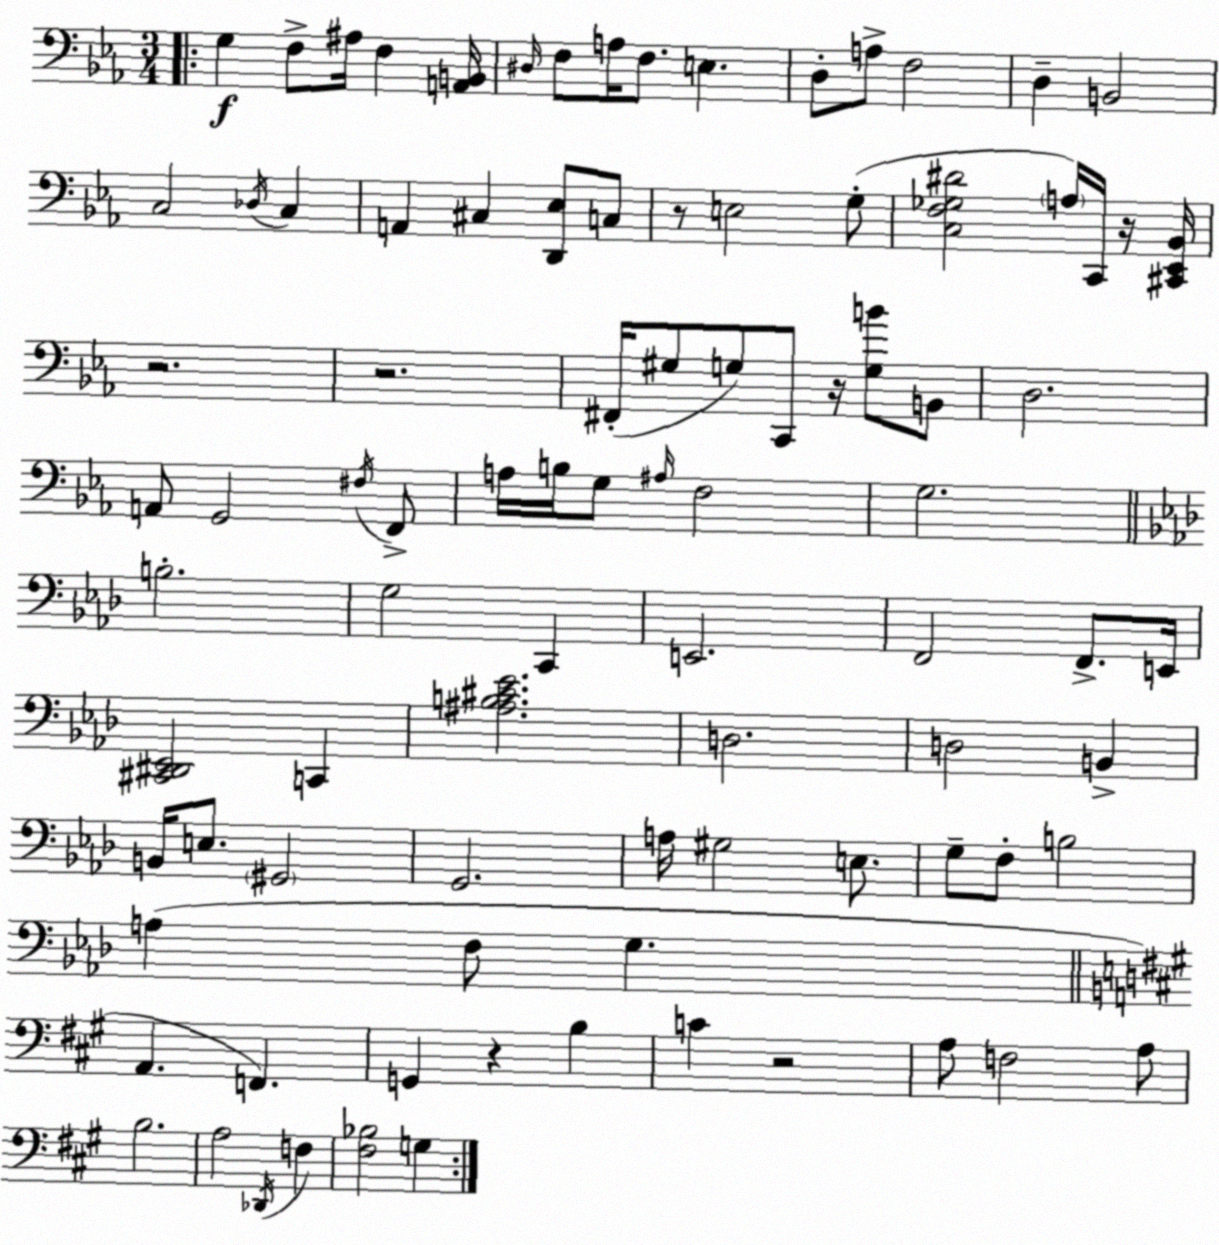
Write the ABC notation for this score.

X:1
T:
M:3/4
L:1/8
K:Eb clef=bass
|: !f!G,2 !accent!F, ^A,/2 F,2 [=A,,=B,,]/2 | {^D,/2} F, =A,/2 F,3/2 =E,3 | .D, !accent!=A, F,4 | !tenuto!D,2 =B,,4 |
C,4 {/_D,/2} C,2 | =A,,2 ^C,2 [D,,E,] =C, | z =E,4 (.G, | [C,F,_G,^D]4 =A,/2) C,,/2 z/2 [^C,,E,,B,,]/2 |
z6 | z6 | (.^F,,/2 ^G, =G,) C,, z/2 [=G,=B] =B,, | D,6 |
=A,, G,,4 {/^F,/2} !accent!=F,, | =A,/2 =B,/2 G, {^A,/2} F,4 | G,6 ||
K:Ab clef=bass
.=B,6 | G,4 C,,2 | =E,,6 | F,,4 !accent!F,,3/2 =E,,/2 |
[^C,,^D,,E,,]4 =C,,2 | [^A,=B,^CE]6 | =D,6 | =D,4 !accent!=B,,2 |
=B,,/2 =E,3/2 ^G,,4 | G,,6 | =A,/2 ^G,4 =E,3/2 | !tenuto!G, .F, =B,4 |
(=A,2 F, G,3 ||
K:A clef=bass
A,,3 =F,,3) | =G,,2 z2 B,2 | =C2 z4 | A, =F,4 A, |
B,6 | A,4 {/_D,,/2} =F,2 | [F,_B,]4 =G,2 :|